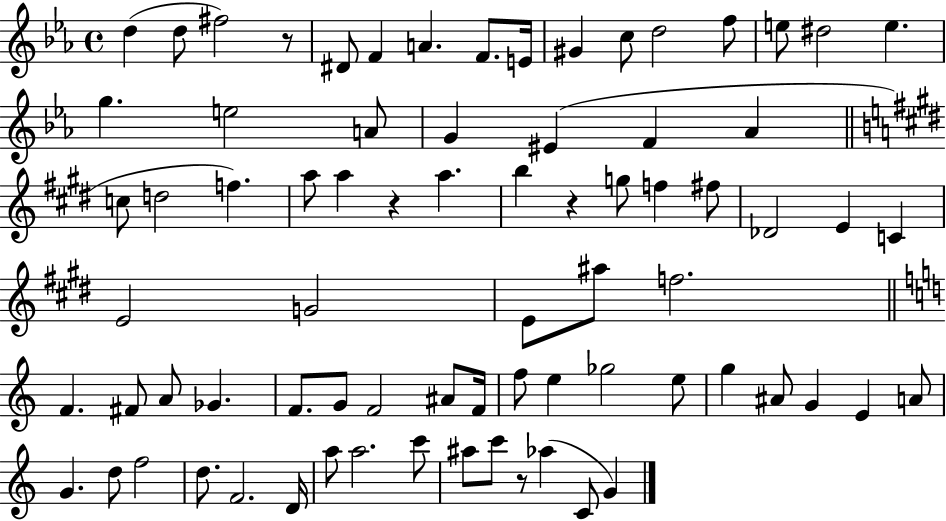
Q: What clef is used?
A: treble